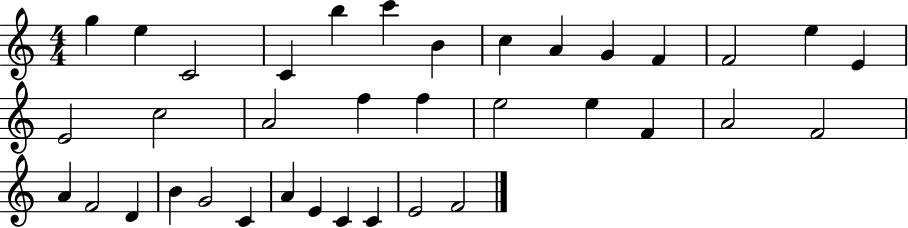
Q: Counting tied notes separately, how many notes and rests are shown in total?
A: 36